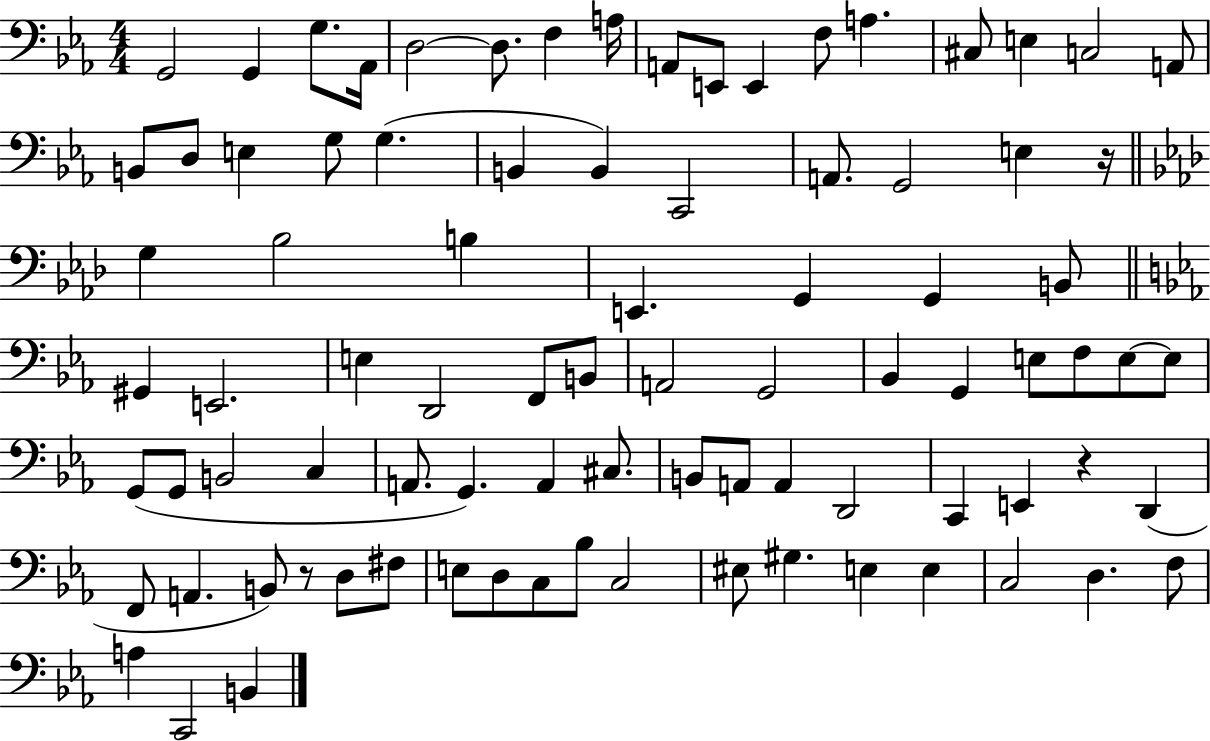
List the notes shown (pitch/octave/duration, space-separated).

G2/h G2/q G3/e. Ab2/s D3/h D3/e. F3/q A3/s A2/e E2/e E2/q F3/e A3/q. C#3/e E3/q C3/h A2/e B2/e D3/e E3/q G3/e G3/q. B2/q B2/q C2/h A2/e. G2/h E3/q R/s G3/q Bb3/h B3/q E2/q. G2/q G2/q B2/e G#2/q E2/h. E3/q D2/h F2/e B2/e A2/h G2/h Bb2/q G2/q E3/e F3/e E3/e E3/e G2/e G2/e B2/h C3/q A2/e. G2/q. A2/q C#3/e. B2/e A2/e A2/q D2/h C2/q E2/q R/q D2/q F2/e A2/q. B2/e R/e D3/e F#3/e E3/e D3/e C3/e Bb3/e C3/h E#3/e G#3/q. E3/q E3/q C3/h D3/q. F3/e A3/q C2/h B2/q